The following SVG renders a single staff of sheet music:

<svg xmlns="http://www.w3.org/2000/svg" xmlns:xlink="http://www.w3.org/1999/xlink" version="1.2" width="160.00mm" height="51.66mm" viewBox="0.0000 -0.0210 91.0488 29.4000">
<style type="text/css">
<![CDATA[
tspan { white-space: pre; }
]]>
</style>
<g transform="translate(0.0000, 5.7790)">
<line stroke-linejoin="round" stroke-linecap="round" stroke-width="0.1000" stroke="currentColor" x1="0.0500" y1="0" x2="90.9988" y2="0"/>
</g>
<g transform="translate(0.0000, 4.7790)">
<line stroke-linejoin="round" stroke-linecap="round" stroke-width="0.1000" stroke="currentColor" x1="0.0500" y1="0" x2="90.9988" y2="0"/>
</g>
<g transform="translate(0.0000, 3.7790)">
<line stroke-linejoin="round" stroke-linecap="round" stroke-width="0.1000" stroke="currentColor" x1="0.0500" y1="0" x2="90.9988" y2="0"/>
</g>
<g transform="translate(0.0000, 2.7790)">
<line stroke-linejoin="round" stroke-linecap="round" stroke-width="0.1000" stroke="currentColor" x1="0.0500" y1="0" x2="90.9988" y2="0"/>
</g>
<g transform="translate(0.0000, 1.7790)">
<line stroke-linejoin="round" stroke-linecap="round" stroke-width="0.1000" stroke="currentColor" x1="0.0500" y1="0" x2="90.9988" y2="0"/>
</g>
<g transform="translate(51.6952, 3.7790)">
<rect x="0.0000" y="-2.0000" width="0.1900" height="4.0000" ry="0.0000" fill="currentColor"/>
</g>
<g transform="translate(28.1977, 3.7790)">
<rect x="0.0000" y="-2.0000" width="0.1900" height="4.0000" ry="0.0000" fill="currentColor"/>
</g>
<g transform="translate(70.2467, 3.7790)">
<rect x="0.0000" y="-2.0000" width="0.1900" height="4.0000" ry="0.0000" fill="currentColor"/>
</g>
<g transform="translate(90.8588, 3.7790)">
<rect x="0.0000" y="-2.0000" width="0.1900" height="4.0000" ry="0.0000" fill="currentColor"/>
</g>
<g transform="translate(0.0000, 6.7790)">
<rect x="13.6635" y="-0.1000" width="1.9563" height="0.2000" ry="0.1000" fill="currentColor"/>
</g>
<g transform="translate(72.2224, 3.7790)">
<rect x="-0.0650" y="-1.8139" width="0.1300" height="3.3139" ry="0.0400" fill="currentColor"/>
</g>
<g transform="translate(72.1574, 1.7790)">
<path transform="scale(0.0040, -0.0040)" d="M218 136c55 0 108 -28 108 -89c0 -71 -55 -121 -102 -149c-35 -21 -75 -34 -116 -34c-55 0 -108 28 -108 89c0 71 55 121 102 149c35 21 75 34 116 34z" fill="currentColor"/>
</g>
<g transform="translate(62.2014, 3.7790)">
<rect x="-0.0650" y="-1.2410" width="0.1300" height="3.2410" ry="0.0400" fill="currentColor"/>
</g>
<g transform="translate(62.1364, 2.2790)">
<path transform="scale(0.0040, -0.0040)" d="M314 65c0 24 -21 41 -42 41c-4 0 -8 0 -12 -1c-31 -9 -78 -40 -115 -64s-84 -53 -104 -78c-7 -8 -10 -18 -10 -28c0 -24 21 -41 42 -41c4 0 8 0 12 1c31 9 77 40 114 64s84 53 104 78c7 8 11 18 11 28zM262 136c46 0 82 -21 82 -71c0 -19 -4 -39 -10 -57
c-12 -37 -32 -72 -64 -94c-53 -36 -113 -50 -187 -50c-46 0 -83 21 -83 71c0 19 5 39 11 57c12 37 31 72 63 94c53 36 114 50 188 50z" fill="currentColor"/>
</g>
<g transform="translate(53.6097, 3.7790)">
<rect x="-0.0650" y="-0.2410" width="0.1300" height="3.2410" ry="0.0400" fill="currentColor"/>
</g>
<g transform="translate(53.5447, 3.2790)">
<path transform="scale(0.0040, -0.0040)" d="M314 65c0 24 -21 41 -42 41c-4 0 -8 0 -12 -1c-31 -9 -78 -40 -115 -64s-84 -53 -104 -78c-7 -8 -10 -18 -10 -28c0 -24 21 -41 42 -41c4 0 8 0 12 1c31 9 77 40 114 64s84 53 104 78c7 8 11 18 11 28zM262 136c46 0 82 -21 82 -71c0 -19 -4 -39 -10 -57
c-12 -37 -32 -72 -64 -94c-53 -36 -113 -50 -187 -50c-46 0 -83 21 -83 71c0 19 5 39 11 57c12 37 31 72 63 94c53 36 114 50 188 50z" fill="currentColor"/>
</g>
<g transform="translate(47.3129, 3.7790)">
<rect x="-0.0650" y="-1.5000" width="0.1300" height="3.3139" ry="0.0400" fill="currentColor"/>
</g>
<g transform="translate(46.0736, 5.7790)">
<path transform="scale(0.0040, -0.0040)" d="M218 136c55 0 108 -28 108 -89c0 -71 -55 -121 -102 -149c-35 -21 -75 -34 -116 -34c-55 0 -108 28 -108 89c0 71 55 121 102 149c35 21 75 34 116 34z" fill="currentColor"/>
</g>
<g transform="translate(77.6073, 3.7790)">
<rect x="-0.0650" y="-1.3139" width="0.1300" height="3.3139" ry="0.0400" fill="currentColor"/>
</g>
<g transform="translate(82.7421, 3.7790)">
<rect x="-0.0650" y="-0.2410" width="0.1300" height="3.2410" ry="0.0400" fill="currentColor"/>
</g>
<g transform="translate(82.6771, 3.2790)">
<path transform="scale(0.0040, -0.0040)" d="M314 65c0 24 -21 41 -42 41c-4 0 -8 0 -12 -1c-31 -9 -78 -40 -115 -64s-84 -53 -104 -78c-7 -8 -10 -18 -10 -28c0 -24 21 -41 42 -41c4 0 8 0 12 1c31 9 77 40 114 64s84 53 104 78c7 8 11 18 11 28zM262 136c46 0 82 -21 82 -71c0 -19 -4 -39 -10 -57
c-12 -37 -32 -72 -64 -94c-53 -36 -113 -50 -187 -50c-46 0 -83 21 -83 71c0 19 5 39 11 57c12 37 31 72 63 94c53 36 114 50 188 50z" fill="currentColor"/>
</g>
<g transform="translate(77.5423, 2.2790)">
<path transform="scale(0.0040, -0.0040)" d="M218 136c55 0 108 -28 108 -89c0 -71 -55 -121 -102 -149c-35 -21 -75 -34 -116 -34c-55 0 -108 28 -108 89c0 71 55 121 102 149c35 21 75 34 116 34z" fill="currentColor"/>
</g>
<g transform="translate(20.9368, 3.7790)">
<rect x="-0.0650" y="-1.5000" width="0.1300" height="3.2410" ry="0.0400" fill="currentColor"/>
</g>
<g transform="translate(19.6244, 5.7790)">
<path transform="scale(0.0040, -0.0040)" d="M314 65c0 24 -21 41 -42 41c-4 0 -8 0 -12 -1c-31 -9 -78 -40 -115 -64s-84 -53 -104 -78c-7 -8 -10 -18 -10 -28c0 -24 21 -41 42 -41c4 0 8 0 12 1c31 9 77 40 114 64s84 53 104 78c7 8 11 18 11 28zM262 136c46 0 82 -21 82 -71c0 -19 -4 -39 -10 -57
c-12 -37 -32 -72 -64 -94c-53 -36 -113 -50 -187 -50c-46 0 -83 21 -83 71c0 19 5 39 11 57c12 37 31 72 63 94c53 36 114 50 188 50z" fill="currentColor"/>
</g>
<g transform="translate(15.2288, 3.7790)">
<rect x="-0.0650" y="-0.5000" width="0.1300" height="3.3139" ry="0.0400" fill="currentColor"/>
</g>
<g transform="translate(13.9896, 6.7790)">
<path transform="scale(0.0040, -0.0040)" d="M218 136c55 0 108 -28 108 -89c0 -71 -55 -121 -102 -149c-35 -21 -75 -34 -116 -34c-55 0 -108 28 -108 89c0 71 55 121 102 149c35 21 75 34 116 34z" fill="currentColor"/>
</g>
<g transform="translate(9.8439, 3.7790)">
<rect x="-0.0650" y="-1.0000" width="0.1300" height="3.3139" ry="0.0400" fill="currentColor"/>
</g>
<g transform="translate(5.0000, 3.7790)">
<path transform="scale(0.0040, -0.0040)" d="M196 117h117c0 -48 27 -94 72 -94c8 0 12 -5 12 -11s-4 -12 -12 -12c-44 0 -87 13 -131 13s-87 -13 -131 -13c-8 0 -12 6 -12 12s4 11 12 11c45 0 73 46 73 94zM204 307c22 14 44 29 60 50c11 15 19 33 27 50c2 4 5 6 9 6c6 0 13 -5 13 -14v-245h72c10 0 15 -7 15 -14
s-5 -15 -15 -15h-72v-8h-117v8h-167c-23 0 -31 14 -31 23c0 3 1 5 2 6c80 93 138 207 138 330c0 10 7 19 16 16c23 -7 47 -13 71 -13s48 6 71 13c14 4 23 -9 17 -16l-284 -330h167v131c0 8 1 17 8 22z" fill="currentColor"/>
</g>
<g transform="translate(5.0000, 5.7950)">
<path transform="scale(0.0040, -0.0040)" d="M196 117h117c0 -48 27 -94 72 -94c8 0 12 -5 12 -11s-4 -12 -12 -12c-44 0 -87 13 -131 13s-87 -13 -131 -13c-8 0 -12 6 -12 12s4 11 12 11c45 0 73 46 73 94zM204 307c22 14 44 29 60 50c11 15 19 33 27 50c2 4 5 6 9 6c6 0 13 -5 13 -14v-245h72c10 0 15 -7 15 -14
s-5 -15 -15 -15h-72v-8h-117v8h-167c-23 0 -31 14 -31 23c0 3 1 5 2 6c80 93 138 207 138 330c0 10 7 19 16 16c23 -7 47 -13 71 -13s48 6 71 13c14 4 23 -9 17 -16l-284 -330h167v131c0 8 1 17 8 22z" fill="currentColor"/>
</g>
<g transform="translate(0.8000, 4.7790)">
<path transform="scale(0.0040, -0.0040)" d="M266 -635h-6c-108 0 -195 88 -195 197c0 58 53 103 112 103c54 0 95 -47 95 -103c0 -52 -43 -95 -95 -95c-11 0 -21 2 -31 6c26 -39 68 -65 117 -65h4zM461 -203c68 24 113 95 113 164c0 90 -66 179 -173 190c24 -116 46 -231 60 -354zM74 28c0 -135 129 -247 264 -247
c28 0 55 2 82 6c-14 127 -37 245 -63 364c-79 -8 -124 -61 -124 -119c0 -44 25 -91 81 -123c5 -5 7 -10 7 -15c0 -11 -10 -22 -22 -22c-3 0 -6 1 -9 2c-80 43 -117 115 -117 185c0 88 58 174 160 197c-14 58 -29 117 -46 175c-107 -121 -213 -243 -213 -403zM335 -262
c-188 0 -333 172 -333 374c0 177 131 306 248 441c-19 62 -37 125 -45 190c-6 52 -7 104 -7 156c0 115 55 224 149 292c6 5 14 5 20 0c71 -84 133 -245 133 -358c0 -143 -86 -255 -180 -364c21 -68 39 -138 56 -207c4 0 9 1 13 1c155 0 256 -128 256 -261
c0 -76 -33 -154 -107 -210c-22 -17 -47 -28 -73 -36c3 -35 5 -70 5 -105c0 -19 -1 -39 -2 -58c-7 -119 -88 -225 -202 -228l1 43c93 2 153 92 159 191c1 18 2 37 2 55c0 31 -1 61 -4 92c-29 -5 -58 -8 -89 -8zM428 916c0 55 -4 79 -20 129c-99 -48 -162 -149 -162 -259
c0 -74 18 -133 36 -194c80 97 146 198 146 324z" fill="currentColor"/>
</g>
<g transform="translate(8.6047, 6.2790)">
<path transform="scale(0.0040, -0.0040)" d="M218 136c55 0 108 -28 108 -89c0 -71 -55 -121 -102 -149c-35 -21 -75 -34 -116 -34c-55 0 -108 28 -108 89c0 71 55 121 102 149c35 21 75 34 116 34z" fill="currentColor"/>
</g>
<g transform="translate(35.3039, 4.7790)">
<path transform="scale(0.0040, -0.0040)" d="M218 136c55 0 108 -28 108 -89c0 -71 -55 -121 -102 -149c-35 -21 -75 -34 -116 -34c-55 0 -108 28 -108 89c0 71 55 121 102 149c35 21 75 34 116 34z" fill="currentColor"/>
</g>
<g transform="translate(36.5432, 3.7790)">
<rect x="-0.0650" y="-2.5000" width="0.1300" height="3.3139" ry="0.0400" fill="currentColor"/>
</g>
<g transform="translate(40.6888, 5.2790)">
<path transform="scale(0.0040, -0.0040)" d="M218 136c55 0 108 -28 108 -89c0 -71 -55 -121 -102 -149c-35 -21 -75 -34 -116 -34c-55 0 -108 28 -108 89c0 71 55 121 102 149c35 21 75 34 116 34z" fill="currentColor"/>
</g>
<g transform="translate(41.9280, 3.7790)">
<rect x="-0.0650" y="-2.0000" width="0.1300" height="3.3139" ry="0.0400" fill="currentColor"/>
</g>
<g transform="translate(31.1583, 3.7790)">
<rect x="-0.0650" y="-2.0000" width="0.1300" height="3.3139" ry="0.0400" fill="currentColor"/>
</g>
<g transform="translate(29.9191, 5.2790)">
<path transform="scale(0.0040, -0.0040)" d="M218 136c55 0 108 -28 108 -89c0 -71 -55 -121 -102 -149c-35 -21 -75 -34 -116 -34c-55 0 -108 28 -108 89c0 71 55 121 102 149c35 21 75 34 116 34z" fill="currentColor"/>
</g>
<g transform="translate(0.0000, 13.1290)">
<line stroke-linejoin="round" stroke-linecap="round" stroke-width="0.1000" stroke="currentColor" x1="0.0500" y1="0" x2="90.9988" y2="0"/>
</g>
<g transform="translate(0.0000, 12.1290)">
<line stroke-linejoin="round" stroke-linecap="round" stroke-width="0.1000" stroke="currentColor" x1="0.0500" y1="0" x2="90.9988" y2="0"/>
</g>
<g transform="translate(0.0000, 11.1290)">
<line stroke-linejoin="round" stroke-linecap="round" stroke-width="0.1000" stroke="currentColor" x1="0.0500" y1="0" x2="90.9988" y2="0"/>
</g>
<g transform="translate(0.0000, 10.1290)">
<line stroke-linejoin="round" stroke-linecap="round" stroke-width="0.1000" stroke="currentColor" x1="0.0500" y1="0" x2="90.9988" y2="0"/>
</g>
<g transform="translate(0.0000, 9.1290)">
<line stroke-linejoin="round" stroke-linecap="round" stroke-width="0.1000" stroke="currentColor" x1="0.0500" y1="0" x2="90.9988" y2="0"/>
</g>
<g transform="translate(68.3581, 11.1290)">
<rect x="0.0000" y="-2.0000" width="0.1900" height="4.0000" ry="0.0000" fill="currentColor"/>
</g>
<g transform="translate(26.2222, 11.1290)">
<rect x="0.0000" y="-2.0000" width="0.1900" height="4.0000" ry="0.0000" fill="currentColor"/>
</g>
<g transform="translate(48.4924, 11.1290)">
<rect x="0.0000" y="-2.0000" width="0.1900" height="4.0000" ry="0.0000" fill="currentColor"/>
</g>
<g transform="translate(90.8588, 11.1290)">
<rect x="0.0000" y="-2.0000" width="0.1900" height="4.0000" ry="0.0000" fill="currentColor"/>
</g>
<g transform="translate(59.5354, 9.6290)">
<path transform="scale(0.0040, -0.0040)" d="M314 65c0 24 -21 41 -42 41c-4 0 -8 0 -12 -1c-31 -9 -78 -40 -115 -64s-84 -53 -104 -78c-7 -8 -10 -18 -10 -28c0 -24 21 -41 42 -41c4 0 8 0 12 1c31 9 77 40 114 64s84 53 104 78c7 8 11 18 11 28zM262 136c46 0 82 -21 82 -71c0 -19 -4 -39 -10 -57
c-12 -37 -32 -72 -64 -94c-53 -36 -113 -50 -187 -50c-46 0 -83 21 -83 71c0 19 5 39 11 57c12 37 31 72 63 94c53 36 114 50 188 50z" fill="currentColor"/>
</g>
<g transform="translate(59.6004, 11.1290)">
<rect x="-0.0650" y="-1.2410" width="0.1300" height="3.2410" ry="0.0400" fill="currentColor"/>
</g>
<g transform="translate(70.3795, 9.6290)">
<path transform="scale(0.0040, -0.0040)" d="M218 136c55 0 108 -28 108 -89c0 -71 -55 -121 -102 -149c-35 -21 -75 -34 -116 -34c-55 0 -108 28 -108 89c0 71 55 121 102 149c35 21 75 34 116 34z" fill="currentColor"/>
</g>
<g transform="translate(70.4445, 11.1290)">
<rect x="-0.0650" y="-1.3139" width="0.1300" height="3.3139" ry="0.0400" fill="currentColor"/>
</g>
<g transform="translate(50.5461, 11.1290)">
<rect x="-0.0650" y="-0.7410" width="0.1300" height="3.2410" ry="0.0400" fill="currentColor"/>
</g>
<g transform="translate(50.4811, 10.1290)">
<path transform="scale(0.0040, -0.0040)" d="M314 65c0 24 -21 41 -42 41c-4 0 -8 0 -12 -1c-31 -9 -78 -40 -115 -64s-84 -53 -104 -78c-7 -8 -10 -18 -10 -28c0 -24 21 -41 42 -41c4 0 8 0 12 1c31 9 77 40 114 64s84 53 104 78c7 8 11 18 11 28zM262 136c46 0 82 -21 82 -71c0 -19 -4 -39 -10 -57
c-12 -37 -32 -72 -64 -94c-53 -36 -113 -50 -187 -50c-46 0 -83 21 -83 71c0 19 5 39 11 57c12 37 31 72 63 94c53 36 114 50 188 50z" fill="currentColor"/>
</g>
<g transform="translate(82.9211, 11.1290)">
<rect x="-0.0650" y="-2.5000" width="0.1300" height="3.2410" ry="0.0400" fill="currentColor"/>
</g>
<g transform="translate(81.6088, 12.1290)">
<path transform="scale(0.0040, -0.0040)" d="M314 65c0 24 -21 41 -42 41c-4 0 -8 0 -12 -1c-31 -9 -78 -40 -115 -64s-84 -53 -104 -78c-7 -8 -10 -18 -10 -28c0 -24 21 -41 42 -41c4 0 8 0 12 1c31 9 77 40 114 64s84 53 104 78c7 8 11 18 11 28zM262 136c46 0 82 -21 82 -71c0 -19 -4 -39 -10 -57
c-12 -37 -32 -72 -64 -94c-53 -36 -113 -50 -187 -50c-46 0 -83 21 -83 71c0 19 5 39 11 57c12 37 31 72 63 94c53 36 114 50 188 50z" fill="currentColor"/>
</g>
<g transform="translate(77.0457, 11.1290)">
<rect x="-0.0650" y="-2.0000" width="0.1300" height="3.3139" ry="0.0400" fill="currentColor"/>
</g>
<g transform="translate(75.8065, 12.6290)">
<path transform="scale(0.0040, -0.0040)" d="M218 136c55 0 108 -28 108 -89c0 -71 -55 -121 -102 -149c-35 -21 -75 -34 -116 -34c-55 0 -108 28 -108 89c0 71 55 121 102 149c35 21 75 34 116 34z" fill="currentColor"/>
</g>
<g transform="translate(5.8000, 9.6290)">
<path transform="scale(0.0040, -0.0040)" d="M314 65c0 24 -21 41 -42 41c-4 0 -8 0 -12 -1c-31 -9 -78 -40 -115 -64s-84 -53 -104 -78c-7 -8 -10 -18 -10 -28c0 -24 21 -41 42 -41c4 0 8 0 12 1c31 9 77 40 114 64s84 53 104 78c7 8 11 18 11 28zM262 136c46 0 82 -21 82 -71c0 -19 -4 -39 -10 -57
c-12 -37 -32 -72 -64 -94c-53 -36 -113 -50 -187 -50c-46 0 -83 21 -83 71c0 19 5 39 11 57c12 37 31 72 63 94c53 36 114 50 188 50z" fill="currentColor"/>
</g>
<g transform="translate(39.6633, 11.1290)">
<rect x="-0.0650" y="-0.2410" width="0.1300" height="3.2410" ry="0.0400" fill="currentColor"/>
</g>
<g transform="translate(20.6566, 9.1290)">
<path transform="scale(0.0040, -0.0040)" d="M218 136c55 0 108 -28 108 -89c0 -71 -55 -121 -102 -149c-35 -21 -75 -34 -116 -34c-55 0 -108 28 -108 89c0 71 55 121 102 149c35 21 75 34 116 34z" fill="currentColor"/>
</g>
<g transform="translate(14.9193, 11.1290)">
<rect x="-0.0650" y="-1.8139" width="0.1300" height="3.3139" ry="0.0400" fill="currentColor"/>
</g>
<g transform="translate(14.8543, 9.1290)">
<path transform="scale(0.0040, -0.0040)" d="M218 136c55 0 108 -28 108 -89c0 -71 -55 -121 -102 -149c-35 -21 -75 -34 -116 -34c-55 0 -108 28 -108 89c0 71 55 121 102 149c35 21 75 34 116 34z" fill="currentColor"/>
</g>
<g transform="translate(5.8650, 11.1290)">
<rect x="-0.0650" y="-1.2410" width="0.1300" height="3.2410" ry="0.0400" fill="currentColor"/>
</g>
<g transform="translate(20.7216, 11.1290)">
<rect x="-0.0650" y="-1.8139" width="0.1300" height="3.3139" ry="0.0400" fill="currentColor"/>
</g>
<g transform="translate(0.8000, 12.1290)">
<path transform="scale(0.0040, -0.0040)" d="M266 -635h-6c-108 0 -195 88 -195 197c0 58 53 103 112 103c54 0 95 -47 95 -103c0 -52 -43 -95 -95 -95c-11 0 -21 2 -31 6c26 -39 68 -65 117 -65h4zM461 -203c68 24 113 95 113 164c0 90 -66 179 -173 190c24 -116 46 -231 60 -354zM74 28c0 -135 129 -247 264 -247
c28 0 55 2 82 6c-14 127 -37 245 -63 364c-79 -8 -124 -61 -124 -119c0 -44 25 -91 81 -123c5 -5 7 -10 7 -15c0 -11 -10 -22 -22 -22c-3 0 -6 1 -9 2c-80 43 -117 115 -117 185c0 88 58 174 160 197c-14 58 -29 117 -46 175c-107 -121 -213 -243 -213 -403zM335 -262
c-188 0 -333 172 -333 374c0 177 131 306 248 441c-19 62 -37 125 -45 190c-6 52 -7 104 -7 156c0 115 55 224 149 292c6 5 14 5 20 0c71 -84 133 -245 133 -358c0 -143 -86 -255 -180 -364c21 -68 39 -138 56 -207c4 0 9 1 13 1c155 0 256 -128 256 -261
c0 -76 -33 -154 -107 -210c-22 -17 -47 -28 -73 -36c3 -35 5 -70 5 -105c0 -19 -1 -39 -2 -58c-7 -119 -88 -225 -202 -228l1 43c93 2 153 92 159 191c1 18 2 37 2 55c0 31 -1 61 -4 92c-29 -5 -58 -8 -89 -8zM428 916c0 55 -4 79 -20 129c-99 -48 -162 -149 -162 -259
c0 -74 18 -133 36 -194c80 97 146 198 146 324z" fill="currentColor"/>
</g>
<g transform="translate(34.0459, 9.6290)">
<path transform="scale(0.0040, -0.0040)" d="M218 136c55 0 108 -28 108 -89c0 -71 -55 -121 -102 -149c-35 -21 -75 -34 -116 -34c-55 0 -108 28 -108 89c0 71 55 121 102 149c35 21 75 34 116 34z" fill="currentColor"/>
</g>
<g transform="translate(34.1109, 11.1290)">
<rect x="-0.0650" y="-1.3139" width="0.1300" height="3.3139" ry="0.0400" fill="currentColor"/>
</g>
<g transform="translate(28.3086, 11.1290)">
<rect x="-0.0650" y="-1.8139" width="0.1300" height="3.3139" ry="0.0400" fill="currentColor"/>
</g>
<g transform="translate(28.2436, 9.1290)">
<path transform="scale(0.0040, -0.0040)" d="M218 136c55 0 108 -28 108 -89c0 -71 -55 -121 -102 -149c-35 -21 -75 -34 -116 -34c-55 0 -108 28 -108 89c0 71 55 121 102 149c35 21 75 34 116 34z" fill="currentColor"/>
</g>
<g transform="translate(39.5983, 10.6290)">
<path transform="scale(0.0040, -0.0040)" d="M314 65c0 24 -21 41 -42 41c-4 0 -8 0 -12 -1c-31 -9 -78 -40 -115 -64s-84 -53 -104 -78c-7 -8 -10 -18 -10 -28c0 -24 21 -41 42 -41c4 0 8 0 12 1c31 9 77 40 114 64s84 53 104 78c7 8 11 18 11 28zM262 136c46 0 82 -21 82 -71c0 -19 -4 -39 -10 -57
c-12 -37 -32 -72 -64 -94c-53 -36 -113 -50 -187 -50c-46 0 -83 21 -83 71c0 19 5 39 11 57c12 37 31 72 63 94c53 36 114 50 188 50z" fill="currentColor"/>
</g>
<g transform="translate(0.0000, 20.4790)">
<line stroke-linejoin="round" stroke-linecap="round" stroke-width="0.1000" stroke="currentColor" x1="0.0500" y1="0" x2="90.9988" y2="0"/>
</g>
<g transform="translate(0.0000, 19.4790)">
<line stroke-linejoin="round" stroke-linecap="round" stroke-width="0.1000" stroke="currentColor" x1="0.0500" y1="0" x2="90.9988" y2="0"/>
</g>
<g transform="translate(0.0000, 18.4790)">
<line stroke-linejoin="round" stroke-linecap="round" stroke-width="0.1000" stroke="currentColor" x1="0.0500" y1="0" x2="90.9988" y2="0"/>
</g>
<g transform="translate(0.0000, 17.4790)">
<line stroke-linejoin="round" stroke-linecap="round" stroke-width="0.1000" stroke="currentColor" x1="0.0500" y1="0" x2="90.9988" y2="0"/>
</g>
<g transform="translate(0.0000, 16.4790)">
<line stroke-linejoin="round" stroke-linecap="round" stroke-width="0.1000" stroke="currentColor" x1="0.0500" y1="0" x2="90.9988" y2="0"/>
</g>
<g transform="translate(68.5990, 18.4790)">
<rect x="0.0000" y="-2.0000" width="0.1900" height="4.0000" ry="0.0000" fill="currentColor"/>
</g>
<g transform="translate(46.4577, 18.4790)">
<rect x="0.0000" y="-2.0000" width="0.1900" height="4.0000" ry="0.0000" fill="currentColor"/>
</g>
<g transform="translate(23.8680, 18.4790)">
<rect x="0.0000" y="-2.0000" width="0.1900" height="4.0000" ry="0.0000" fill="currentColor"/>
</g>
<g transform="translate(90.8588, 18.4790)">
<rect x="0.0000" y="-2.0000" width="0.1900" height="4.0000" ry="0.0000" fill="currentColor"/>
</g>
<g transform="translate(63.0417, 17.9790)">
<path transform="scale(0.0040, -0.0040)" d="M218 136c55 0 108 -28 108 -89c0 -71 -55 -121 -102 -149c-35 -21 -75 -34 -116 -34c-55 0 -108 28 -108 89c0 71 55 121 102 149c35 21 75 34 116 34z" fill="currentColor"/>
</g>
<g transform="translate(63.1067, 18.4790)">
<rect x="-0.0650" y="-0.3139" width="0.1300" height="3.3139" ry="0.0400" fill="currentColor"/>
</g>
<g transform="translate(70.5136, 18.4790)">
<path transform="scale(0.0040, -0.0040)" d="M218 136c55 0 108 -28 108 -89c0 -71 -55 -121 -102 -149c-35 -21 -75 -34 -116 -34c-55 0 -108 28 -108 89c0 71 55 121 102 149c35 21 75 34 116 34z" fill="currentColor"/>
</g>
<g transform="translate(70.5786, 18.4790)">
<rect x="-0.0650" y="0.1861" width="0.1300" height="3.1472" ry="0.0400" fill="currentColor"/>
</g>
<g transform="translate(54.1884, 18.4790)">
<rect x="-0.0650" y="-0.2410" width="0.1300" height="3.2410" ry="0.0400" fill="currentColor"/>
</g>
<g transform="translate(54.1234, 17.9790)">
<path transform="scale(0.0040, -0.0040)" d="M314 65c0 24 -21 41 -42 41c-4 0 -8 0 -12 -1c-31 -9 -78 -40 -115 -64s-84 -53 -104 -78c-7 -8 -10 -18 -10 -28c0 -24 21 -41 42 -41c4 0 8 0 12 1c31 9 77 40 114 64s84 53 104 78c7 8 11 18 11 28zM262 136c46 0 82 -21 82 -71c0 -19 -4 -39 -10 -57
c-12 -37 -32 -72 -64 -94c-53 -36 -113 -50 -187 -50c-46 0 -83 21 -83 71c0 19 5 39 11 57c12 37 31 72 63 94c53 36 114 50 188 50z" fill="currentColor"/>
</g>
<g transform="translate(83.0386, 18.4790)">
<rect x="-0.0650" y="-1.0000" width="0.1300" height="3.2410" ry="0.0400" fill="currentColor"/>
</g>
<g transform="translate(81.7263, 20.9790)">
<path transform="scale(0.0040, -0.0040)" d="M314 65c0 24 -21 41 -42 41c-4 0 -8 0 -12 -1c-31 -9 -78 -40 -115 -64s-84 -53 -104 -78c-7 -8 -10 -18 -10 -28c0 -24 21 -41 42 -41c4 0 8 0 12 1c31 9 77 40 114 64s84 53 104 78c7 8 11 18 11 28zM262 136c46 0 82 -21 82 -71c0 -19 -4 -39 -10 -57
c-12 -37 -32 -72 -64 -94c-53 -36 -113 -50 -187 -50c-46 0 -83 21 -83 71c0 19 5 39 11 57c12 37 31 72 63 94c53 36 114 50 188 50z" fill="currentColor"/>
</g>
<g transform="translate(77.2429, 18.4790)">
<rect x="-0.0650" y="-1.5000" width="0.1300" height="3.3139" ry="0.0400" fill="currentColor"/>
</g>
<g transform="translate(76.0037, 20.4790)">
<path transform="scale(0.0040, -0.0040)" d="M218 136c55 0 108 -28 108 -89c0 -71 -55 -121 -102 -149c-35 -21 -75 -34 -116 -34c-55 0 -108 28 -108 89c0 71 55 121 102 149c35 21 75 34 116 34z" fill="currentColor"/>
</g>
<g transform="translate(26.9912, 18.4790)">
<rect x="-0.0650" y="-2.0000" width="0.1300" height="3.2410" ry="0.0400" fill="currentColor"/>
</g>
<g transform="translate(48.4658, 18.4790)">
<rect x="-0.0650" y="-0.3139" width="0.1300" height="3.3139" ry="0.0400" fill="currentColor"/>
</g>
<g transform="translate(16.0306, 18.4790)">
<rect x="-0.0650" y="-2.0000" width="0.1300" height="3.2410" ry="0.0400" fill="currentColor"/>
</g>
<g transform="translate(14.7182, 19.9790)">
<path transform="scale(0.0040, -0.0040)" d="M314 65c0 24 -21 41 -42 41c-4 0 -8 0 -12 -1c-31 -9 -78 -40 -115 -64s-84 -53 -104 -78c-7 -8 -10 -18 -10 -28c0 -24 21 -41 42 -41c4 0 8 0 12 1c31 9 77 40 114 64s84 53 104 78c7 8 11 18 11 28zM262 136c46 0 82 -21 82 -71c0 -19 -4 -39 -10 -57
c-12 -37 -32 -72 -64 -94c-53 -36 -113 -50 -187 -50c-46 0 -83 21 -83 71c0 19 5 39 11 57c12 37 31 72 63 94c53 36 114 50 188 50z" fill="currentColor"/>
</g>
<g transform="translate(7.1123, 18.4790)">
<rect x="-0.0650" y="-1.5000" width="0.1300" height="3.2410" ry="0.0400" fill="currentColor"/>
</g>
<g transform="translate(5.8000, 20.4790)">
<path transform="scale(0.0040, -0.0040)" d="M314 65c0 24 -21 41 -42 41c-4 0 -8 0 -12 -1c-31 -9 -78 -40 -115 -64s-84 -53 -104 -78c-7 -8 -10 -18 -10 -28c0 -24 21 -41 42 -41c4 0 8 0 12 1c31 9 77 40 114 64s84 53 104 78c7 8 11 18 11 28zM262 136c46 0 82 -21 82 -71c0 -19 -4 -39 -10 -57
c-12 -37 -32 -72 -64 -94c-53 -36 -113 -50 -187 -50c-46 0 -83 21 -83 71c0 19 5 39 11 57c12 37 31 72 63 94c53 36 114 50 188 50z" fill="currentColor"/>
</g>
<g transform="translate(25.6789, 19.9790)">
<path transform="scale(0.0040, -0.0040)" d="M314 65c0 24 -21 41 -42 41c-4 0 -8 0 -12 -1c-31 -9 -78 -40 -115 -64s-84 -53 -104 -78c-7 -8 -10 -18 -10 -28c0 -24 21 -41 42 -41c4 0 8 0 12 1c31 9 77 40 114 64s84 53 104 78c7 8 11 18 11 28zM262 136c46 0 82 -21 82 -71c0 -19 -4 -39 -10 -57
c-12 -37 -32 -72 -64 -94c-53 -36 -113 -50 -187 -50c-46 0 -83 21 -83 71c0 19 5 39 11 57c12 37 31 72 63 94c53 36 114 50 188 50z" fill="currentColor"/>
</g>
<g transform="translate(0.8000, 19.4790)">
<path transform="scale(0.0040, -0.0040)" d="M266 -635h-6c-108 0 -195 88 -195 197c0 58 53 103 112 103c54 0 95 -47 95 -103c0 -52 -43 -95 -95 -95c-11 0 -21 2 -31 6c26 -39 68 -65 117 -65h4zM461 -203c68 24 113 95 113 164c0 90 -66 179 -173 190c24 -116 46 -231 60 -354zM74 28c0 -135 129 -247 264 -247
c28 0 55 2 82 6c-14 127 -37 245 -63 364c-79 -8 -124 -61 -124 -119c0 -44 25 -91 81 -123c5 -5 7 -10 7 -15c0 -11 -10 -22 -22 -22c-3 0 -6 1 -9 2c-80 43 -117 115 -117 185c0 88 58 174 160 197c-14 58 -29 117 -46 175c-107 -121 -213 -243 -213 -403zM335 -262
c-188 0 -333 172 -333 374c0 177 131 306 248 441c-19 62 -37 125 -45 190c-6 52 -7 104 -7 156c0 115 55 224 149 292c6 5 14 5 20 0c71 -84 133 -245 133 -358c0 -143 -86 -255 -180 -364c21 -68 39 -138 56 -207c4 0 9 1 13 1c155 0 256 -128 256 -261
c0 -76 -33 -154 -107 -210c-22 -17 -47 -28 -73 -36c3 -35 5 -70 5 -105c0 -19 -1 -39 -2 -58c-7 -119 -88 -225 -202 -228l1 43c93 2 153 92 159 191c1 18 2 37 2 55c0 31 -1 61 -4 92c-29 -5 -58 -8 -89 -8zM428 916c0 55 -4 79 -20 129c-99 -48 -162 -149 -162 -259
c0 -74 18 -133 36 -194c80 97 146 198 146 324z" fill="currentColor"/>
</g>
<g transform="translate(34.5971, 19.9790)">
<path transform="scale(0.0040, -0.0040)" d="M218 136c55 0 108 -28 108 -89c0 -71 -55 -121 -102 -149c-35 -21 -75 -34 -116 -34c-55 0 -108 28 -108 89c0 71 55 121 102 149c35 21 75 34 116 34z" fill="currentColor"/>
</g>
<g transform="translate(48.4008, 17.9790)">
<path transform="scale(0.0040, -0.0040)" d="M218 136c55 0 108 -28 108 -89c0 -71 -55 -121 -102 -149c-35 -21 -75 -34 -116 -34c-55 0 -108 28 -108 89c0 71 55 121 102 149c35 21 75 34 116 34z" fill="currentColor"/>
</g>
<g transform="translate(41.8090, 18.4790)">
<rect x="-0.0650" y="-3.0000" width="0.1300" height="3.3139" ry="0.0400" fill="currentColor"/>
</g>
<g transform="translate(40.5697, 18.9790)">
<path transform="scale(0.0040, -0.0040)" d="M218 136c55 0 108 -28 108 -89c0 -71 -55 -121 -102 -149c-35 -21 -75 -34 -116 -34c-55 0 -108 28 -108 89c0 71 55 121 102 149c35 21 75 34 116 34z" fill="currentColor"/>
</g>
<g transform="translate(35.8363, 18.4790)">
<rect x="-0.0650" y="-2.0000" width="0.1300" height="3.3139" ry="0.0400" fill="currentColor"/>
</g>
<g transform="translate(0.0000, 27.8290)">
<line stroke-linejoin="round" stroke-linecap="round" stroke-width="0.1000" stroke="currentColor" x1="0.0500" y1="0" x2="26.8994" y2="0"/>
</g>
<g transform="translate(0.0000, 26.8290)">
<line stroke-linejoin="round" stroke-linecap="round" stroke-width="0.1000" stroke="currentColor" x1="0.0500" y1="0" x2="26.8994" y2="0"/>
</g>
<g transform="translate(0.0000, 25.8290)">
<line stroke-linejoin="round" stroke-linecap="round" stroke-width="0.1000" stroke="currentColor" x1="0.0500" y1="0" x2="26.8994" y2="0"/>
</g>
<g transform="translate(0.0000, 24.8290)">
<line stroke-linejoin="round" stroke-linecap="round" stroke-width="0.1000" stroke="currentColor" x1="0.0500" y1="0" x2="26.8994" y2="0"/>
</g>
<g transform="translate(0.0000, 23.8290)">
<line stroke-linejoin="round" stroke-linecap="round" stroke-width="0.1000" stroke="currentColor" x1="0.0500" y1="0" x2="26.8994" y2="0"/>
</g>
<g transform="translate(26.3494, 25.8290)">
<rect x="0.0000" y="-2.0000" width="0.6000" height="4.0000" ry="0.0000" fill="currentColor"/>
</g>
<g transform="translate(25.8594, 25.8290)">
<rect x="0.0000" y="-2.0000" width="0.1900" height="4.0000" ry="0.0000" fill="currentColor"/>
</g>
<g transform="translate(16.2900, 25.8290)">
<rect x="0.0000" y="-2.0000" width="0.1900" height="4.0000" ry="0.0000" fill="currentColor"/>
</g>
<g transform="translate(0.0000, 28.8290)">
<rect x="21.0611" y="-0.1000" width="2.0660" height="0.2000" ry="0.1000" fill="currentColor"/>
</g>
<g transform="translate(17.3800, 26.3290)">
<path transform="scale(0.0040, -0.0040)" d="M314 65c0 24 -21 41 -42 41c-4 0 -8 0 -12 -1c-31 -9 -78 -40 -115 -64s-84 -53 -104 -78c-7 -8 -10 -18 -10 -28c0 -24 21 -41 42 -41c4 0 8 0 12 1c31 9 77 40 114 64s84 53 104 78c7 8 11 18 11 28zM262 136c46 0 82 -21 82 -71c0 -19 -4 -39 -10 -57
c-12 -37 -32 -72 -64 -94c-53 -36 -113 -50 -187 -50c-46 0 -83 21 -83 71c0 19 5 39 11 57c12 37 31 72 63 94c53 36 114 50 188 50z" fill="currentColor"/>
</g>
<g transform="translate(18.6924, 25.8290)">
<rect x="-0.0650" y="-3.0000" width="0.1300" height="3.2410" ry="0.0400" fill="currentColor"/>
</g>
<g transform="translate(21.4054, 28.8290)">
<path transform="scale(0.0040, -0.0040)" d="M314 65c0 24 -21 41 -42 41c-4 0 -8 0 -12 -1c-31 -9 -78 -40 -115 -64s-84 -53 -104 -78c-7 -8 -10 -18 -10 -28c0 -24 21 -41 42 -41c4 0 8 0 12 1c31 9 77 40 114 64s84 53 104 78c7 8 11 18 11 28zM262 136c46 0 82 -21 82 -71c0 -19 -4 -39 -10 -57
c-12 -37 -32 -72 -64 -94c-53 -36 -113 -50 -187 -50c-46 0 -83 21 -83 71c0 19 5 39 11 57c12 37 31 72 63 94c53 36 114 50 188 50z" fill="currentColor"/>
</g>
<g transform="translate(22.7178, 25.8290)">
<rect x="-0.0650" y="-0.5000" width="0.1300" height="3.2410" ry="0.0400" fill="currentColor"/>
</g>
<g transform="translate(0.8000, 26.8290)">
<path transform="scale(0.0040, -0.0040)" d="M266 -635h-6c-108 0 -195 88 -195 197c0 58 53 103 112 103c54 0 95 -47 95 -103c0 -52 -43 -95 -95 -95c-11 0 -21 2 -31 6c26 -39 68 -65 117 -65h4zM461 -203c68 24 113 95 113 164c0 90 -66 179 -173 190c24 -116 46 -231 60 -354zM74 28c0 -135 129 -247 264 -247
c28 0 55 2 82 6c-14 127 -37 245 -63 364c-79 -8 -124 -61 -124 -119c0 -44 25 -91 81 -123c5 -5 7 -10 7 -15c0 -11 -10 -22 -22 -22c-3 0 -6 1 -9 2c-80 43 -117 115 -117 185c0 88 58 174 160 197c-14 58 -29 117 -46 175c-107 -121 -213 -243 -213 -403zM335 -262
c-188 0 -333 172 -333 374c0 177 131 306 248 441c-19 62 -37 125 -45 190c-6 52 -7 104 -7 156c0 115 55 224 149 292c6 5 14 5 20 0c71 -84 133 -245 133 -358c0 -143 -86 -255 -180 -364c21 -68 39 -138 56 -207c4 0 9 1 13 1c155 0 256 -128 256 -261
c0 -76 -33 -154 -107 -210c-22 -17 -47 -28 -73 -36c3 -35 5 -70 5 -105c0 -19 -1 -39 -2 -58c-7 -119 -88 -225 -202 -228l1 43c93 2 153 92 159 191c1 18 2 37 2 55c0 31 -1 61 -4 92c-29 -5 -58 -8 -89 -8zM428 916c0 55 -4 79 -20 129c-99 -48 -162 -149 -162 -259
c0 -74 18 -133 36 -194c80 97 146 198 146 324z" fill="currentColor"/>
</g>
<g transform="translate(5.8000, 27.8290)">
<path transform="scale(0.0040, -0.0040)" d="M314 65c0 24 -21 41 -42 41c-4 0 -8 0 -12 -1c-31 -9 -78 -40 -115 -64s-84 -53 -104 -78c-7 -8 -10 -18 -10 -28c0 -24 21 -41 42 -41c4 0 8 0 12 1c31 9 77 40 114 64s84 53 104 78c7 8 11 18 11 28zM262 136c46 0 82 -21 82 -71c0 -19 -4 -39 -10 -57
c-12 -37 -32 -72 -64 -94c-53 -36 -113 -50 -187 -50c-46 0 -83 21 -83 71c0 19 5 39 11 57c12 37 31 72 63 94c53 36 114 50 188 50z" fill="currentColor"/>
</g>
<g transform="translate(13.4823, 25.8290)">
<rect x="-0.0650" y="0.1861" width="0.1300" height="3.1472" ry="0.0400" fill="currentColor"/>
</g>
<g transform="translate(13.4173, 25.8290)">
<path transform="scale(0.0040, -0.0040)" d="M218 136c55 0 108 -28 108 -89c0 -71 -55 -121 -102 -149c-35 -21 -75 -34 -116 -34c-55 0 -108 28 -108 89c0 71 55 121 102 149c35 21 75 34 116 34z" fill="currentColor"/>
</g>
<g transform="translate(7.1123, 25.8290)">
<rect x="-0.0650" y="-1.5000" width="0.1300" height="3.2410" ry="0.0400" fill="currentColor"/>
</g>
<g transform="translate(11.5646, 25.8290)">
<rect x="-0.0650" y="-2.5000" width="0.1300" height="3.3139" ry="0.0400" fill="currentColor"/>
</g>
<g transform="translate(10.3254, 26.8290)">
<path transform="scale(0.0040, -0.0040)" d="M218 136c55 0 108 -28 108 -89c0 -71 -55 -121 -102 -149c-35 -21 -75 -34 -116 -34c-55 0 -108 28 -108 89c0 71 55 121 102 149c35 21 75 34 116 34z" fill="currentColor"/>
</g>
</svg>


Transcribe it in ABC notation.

X:1
T:
M:4/4
L:1/8
K:C
D2 C2 E4 | F2 G2 F2 E2 | c4 e4 | f2 e2 c4 |
e4 f2 f2 | f2 e2 c4 | d4 e4 | e2 F2 G4 |
E4 F4 | F4 F2 A2 | c2 c4 c2 | B2 E2 D4 |
E4 G2 B2 | A4 C4 |]